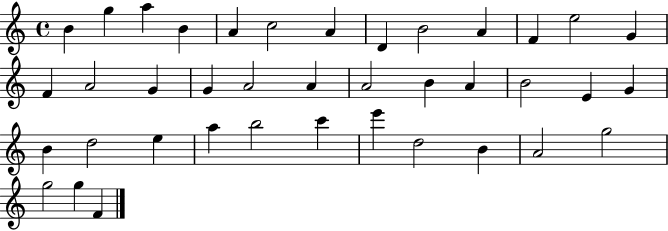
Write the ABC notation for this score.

X:1
T:
M:C
L:1/8
K:C
B2 g2 a2 B2 | A2 c4 A2 | D2 B4 A2 | F2 e4 G2 |
F2 A4 G2 | G2 A4 A2 | A4 B2 A2 | B4 E2 G2 |
B2 d4 e2 | a2 b4 c'2 | e'2 d4 B2 | A4 g4 |
g4 g2 F2 |]